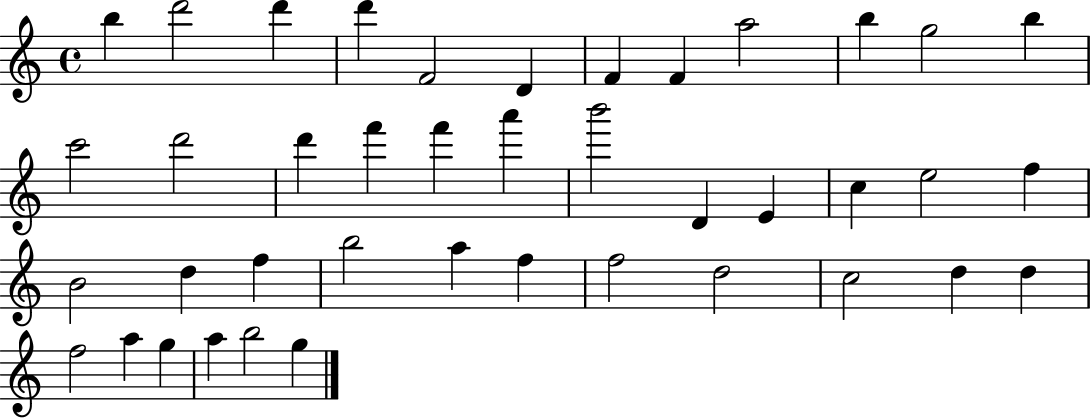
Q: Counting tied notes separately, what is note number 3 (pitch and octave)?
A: D6